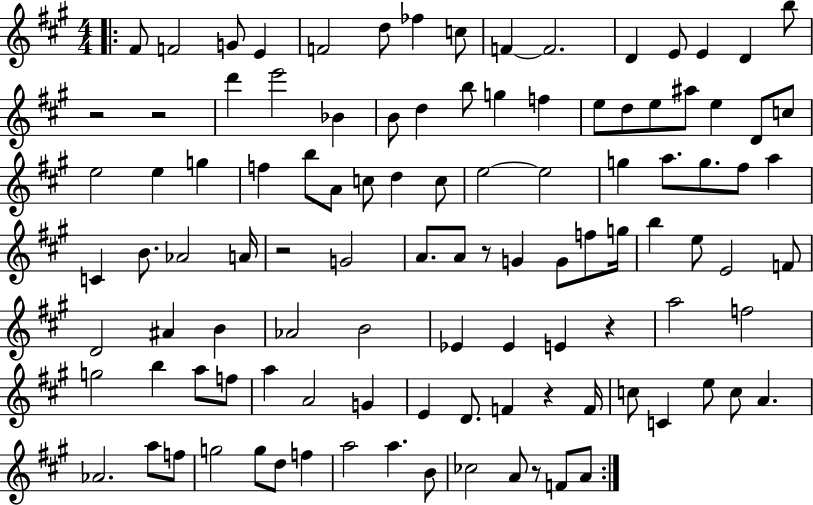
F#4/e F4/h G4/e E4/q F4/h D5/e Fb5/q C5/e F4/q F4/h. D4/q E4/e E4/q D4/q B5/e R/h R/h D6/q E6/h Bb4/q B4/e D5/q B5/e G5/q F5/q E5/e D5/e E5/e A#5/e E5/q D4/e C5/e E5/h E5/q G5/q F5/q B5/e A4/e C5/e D5/q C5/e E5/h E5/h G5/q A5/e. G5/e. F#5/e A5/q C4/q B4/e. Ab4/h A4/s R/h G4/h A4/e. A4/e R/e G4/q G4/e F5/e G5/s B5/q E5/e E4/h F4/e D4/h A#4/q B4/q Ab4/h B4/h Eb4/q Eb4/q E4/q R/q A5/h F5/h G5/h B5/q A5/e F5/e A5/q A4/h G4/q E4/q D4/e. F4/q R/q F4/s C5/e C4/q E5/e C5/e A4/q. Ab4/h. A5/e F5/e G5/h G5/e D5/e F5/q A5/h A5/q. B4/e Cb5/h A4/e R/e F4/e A4/e